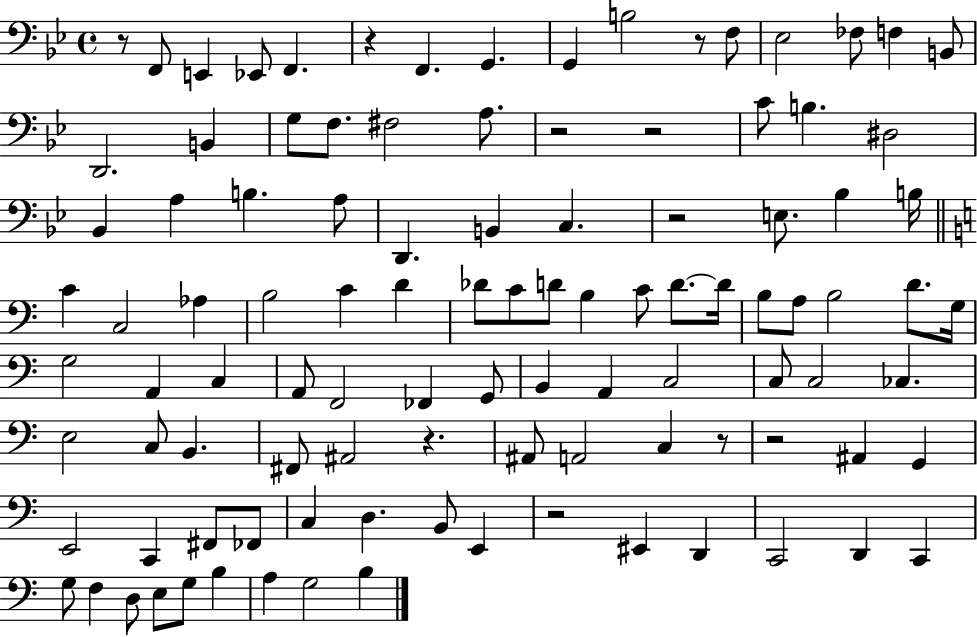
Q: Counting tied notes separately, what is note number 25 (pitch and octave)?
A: B3